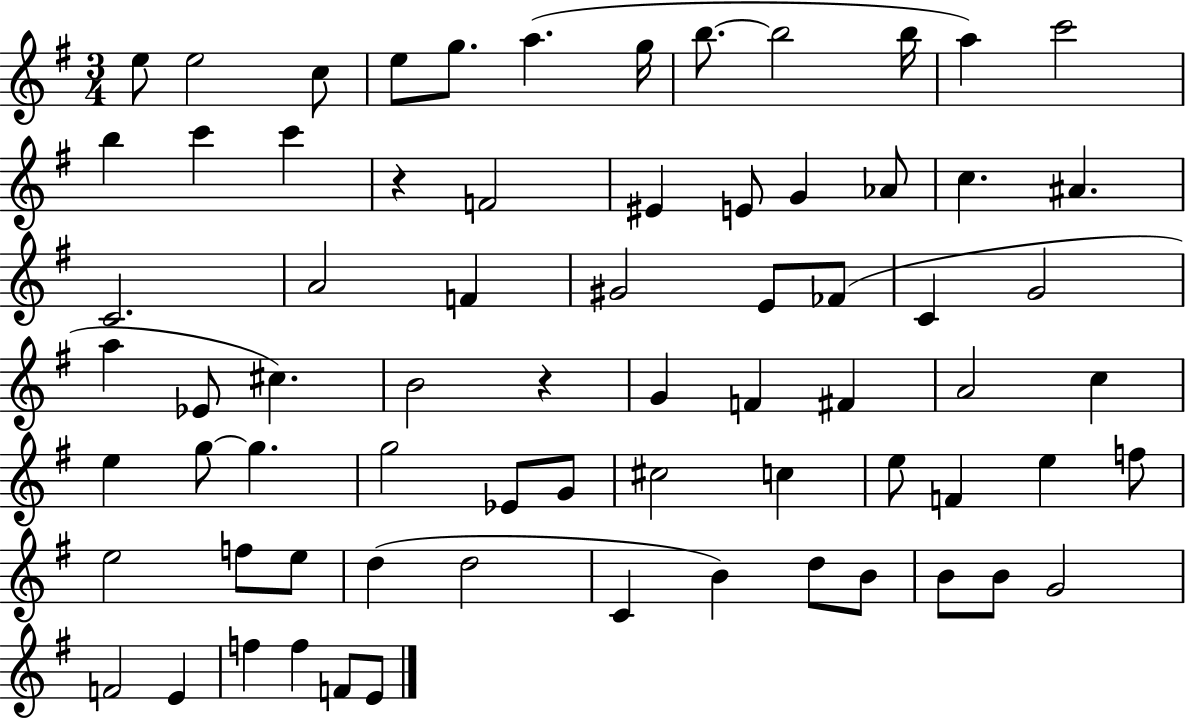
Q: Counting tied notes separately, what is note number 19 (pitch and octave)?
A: G4